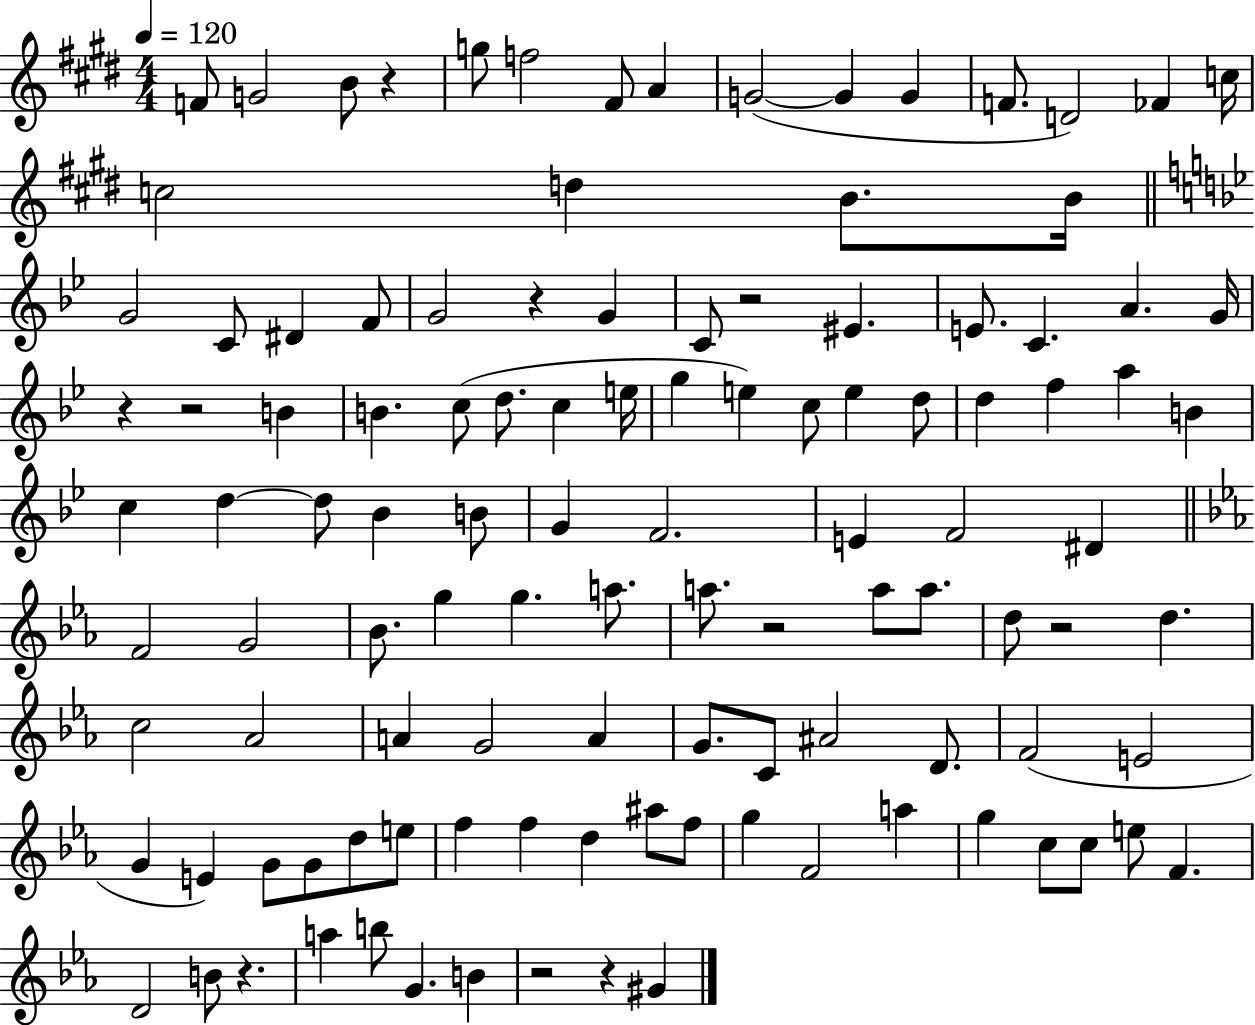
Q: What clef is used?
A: treble